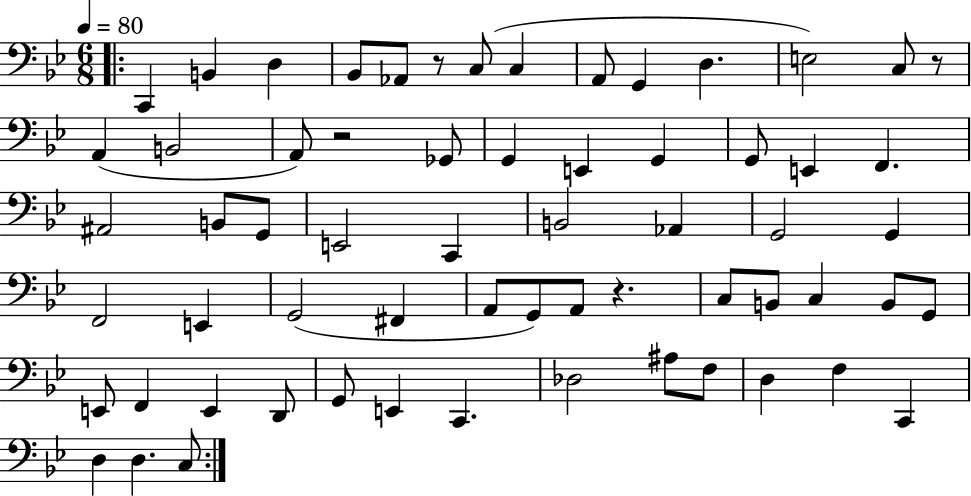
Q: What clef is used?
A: bass